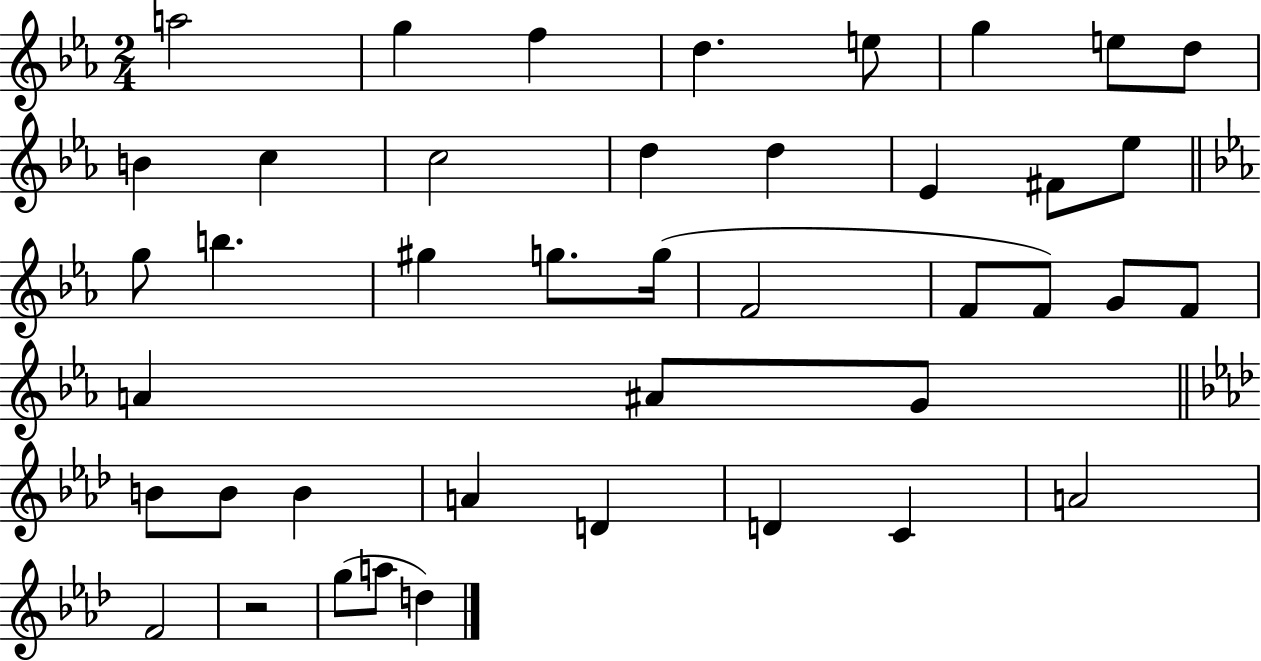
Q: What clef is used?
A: treble